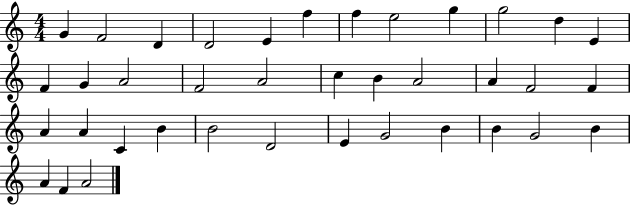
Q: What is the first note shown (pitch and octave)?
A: G4